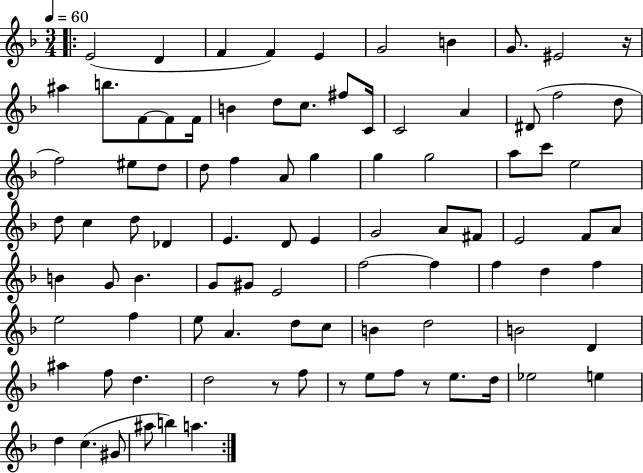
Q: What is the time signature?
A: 3/4